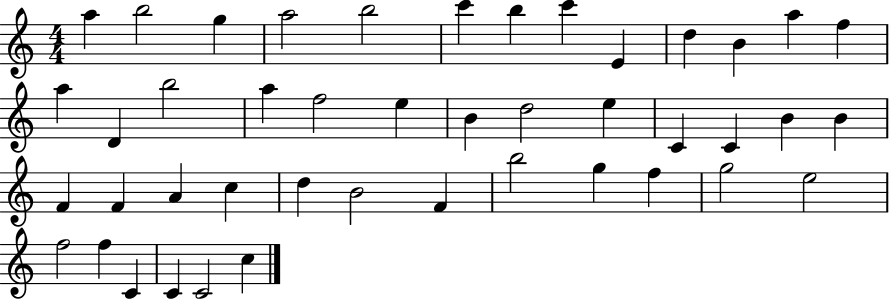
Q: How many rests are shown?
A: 0